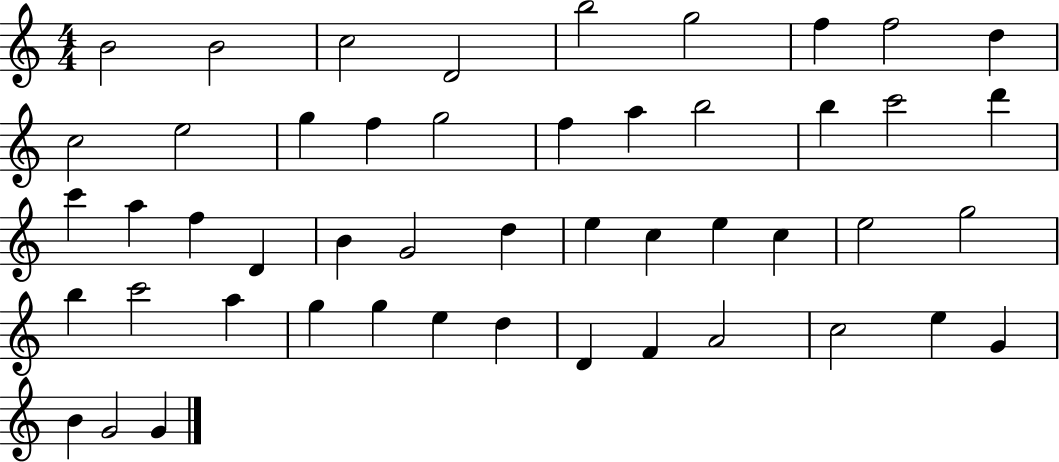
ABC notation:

X:1
T:
M:4/4
L:1/8
K:C
B4 B4 | c4 D4 | b4 g4 | f2 f4 d2 |
c4 e4 | g2 f2 g4 | f2 a2 b4 | b2 c'4 d'2 |
c'2 a2 f2 D2 | B2 G4 d2 | e2 c2 e2 c2 | e4 g4 |
b2 c'4 a2 | g2 g2 e2 d2 | D2 F2 A4 | c4 e2 G2 |
B2 G4 G2 |]